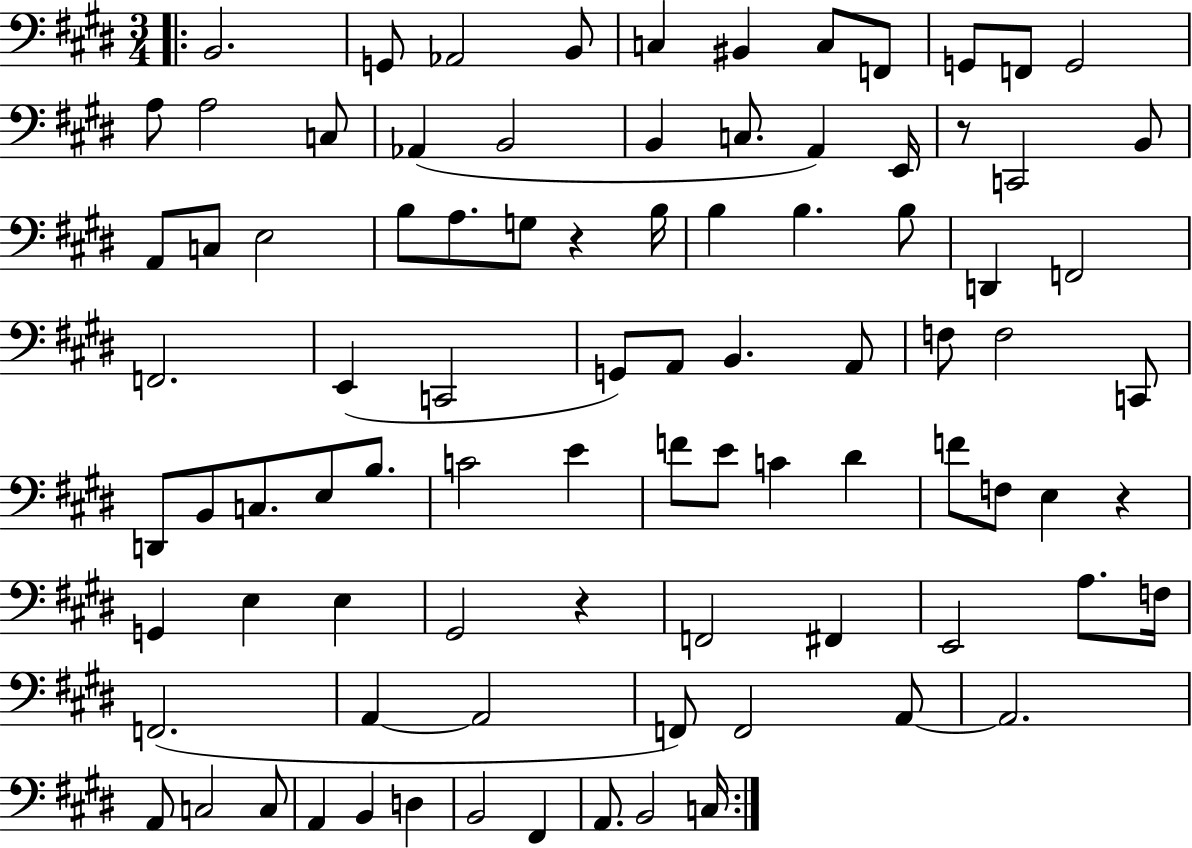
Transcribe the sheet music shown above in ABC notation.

X:1
T:
M:3/4
L:1/8
K:E clef=bass
|: B,,6 | =G,, _A,,4 B,, | =C,2 ^B,,2 =C, =F,, | =G,, =F,, =G,,4 |
A, A,4 =C, | (_A,,2 B,,4 | B,,2 =C,3/2 A,,2) E,,/2 | z =C,,4 B,, |
A,, =C, E,4 | B, A,3/2 =G, z2 B,/2 | B,2 B,3 B, | =D,,2 =F,,4 |
=F,,6 | (E,,2 =C,,4 | =G,,) A,, B,,3 A,, | =F, =F,4 =C,, |
=D,, B,, =C,3/2 E, B,3/2 | =C4 E2 | =F E =C2 D2 | =F =F, E,2 z2 |
=G,,2 E,2 E,2 | G,,4 z2 | =F,,4 ^F,,2 | E,,4 A,3/2 =F,/2 |
(=F,,6 | A,,2- A,,4 | =F,,) =F,,4 A,,- | A,,6 |
A,, =C,4 =C, | A,,2 B,,2 =D,2 | B,,4 F,,2 | A,,3/2 B,,4 =C,/2 :|